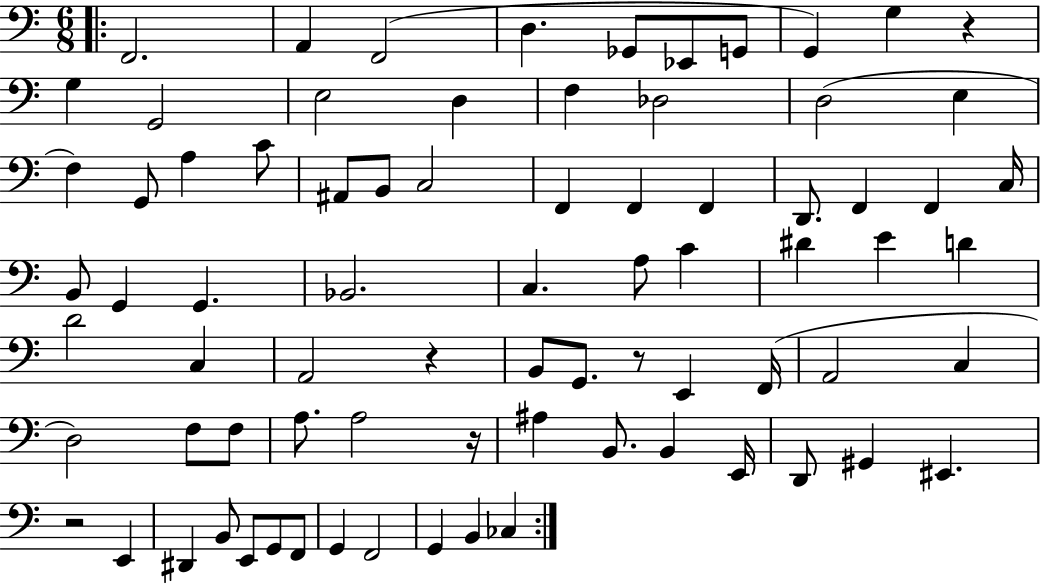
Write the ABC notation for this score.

X:1
T:
M:6/8
L:1/8
K:C clef=bass
|: F,,6 | A,,2 (F,,4 | D,3 _G,, _E,, =G,, | G,,2) G,2 z2 |
G,2 G,,4 | E,4 D,2 | F,2 _D,4 | (D,4 E,2 |
F,2) G,, A,2 C | ^A,, B,, C,4 | F,,2 F,,2 F,,2 | D,,3/2 F,,2 F,,2 C,/2 |
B,, G,,2 G,,3 | _B,,6 | C,3 A, C2 | ^D2 E2 =D2 |
D4 C,2 | A,,4 z2 | B,, G,,3/2 z E,,2 (F,,/2 | A,,4 C,2 |
D,4) F, F, | A,3/2 A,4 z/2 | ^A,2 B,,3/2 B,,2 E,,/2 | D,, ^G,,2 ^E,,3 |
z4 E,,2 | ^D,,2 B,, E,, G,, F,, | G,,2 F,,4 | G,,2 B,,2 _C,2 :|